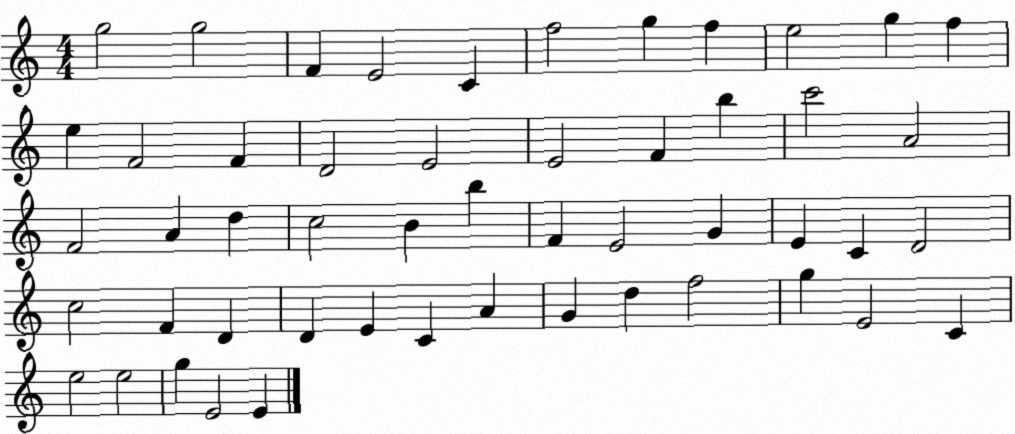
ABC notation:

X:1
T:
M:4/4
L:1/8
K:C
g4 g4 | F2 E4 C2 | f4 g2 f2 | e4 g2 f2 |
e2 F4 F2 | D4 E4 | E4 F2 b2 | c'4 A4 |
F4 A2 d2 | c4 B2 b2 | F2 E4 G2 | E2 C2 D4 |
c4 F2 D2 | D2 E2 C2 A2 | G2 d2 f4 | g2 E4 C2 |
e4 e4 | g2 E4 E2 |]